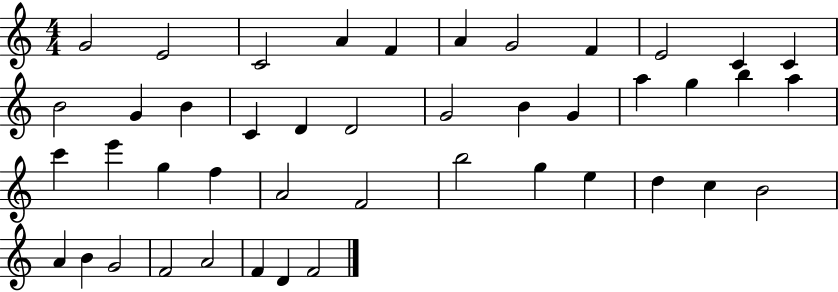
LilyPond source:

{
  \clef treble
  \numericTimeSignature
  \time 4/4
  \key c \major
  g'2 e'2 | c'2 a'4 f'4 | a'4 g'2 f'4 | e'2 c'4 c'4 | \break b'2 g'4 b'4 | c'4 d'4 d'2 | g'2 b'4 g'4 | a''4 g''4 b''4 a''4 | \break c'''4 e'''4 g''4 f''4 | a'2 f'2 | b''2 g''4 e''4 | d''4 c''4 b'2 | \break a'4 b'4 g'2 | f'2 a'2 | f'4 d'4 f'2 | \bar "|."
}